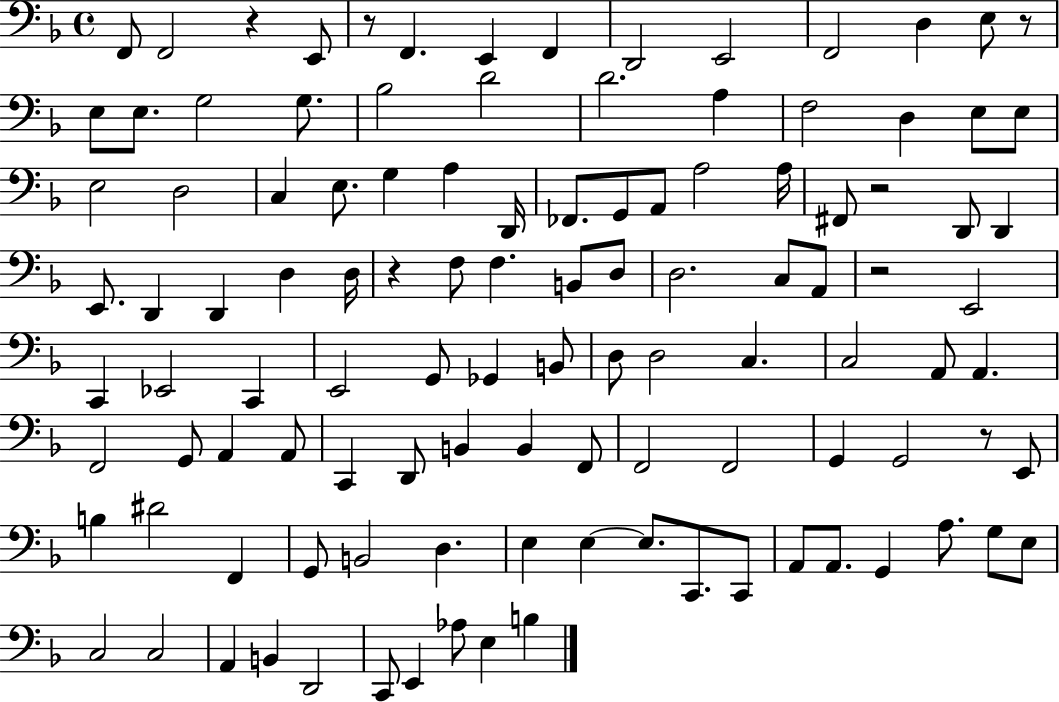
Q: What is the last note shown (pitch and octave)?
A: B3